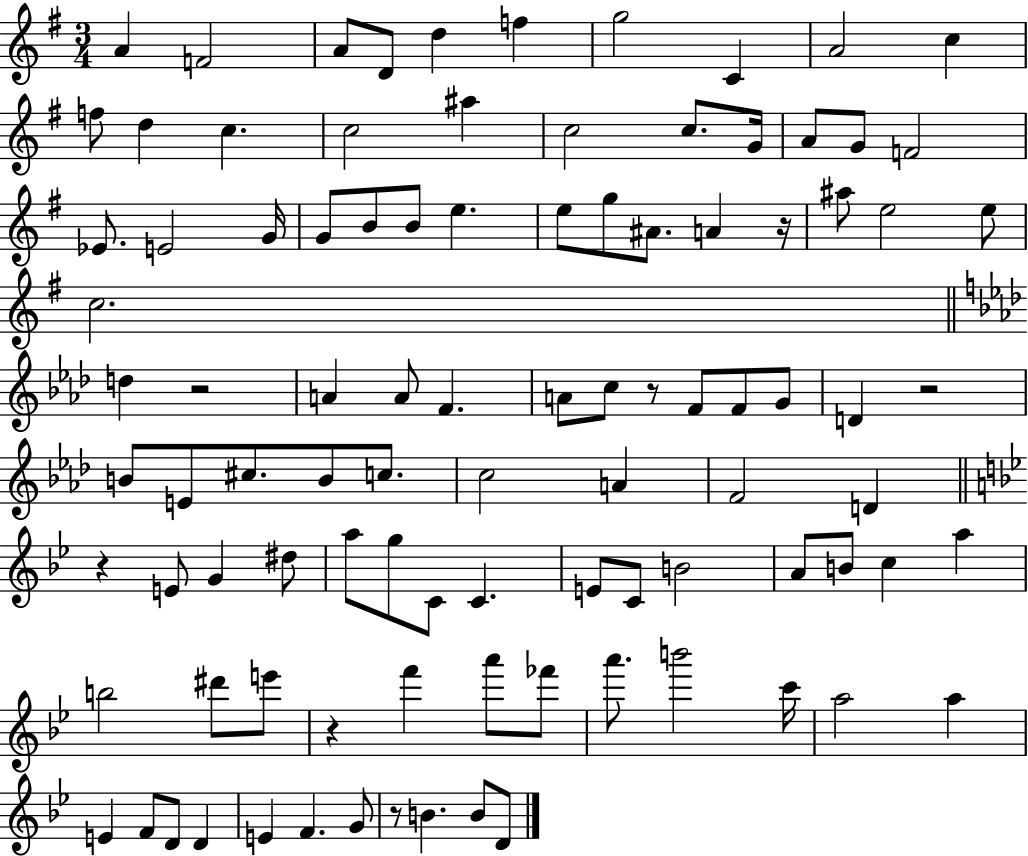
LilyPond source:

{
  \clef treble
  \numericTimeSignature
  \time 3/4
  \key g \major
  a'4 f'2 | a'8 d'8 d''4 f''4 | g''2 c'4 | a'2 c''4 | \break f''8 d''4 c''4. | c''2 ais''4 | c''2 c''8. g'16 | a'8 g'8 f'2 | \break ees'8. e'2 g'16 | g'8 b'8 b'8 e''4. | e''8 g''8 ais'8. a'4 r16 | ais''8 e''2 e''8 | \break c''2. | \bar "||" \break \key f \minor d''4 r2 | a'4 a'8 f'4. | a'8 c''8 r8 f'8 f'8 g'8 | d'4 r2 | \break b'8 e'8 cis''8. b'8 c''8. | c''2 a'4 | f'2 d'4 | \bar "||" \break \key g \minor r4 e'8 g'4 dis''8 | a''8 g''8 c'8 c'4. | e'8 c'8 b'2 | a'8 b'8 c''4 a''4 | \break b''2 dis'''8 e'''8 | r4 f'''4 a'''8 fes'''8 | a'''8. b'''2 c'''16 | a''2 a''4 | \break e'4 f'8 d'8 d'4 | e'4 f'4. g'8 | r8 b'4. b'8 d'8 | \bar "|."
}